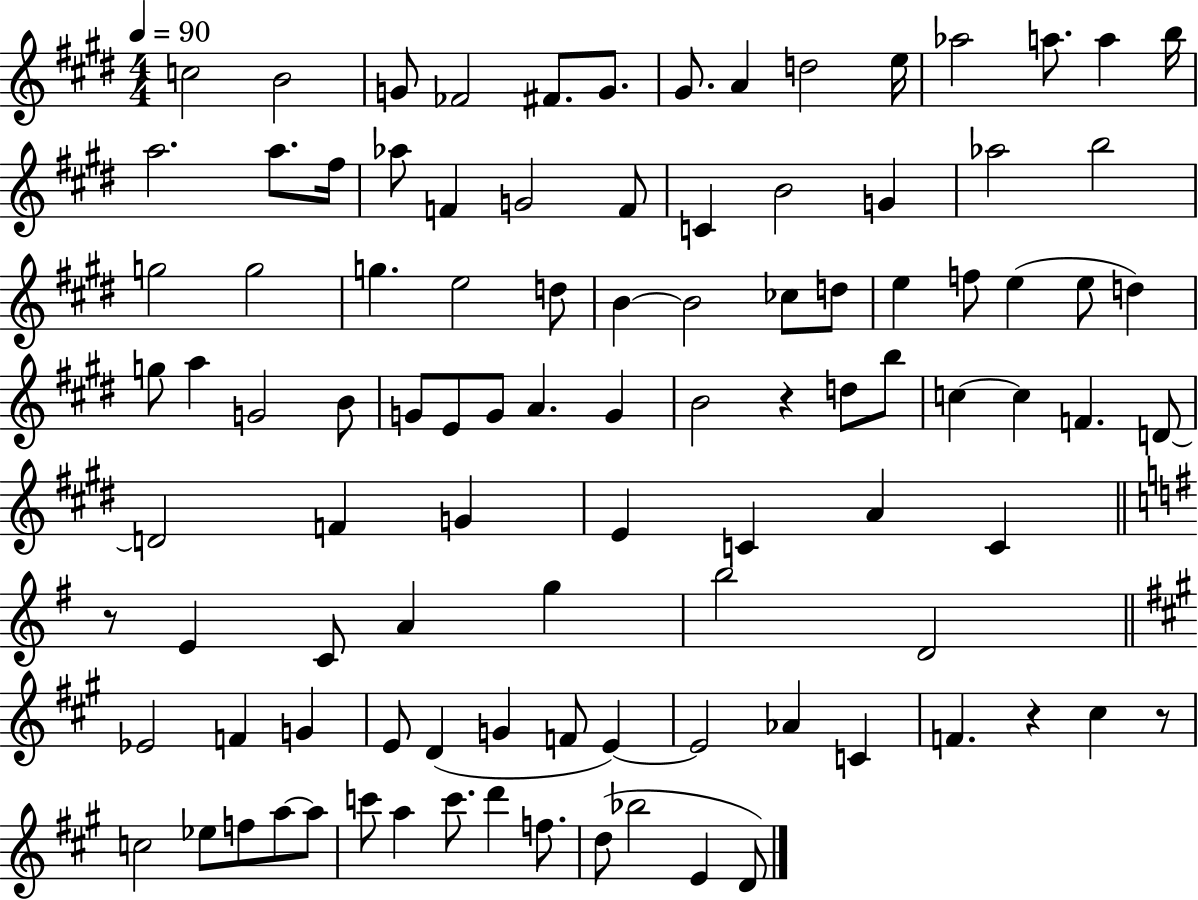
{
  \clef treble
  \numericTimeSignature
  \time 4/4
  \key e \major
  \tempo 4 = 90
  c''2 b'2 | g'8 fes'2 fis'8. g'8. | gis'8. a'4 d''2 e''16 | aes''2 a''8. a''4 b''16 | \break a''2. a''8. fis''16 | aes''8 f'4 g'2 f'8 | c'4 b'2 g'4 | aes''2 b''2 | \break g''2 g''2 | g''4. e''2 d''8 | b'4~ b'2 ces''8 d''8 | e''4 f''8 e''4( e''8 d''4) | \break g''8 a''4 g'2 b'8 | g'8 e'8 g'8 a'4. g'4 | b'2 r4 d''8 b''8 | c''4~ c''4 f'4. d'8~ | \break d'2 f'4 g'4 | e'4 c'4 a'4 c'4 | \bar "||" \break \key g \major r8 e'4 c'8 a'4 g''4 | b''2 d'2 | \bar "||" \break \key a \major ees'2 f'4 g'4 | e'8 d'4( g'4 f'8 e'4~) | e'2 aes'4 c'4 | f'4. r4 cis''4 r8 | \break c''2 ees''8 f''8 a''8~ a''8 | c'''8 a''4 c'''8. d'''4 f''8. | d''8( bes''2 e'4 d'8) | \bar "|."
}